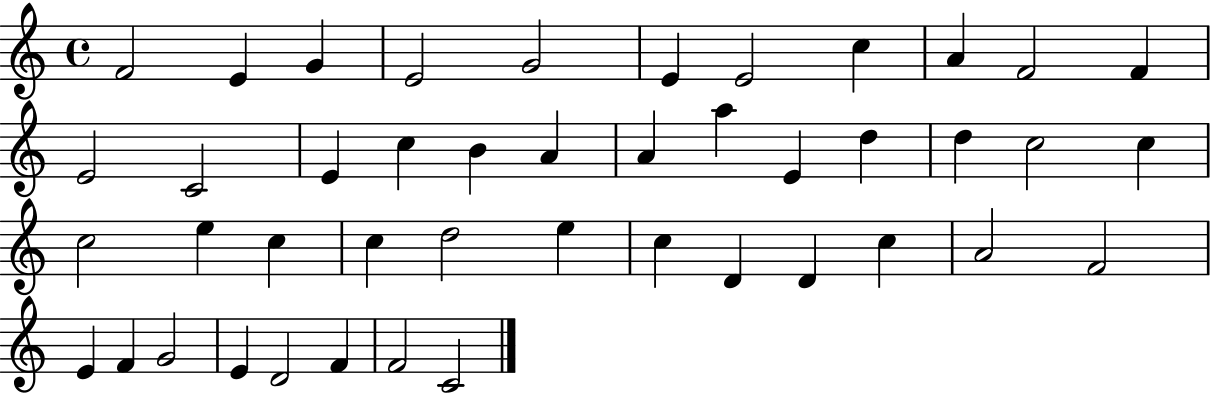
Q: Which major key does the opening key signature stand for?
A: C major